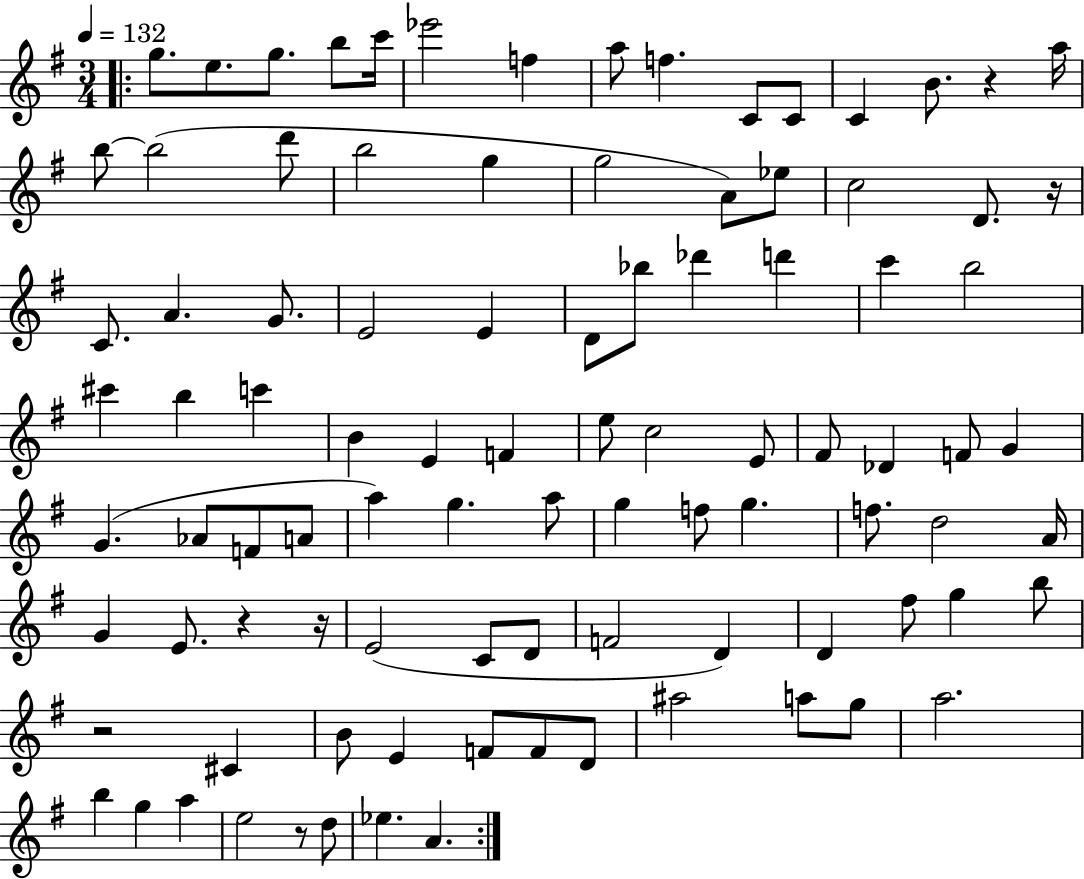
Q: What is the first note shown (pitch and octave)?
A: G5